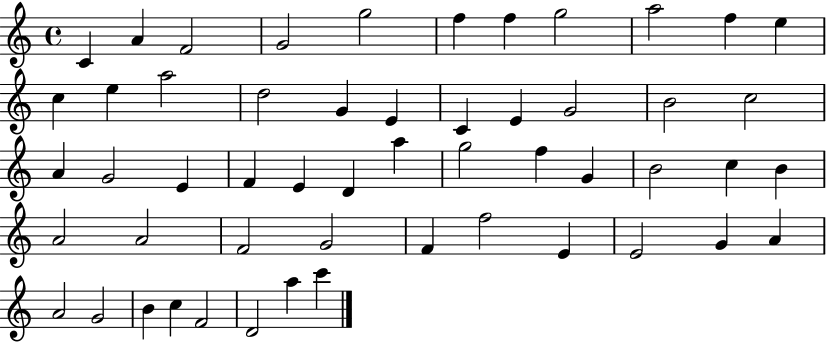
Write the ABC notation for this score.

X:1
T:
M:C
L:1/8
K:C
C2 A2 F4 | G4 g4 | f2 f2 g4 | a4 f2 e2 |
c2 e2 a4 | d4 G2 E2 | C2 E2 G4 | B4 c4 |
A2 G4 E2 | F2 E2 D2 a2 | g4 f2 G2 | B4 c2 B2 |
A4 A4 | F4 G4 | F2 f4 E2 | E4 G2 A2 |
A4 G4 | B2 c2 F4 | D4 a2 c'2 |]